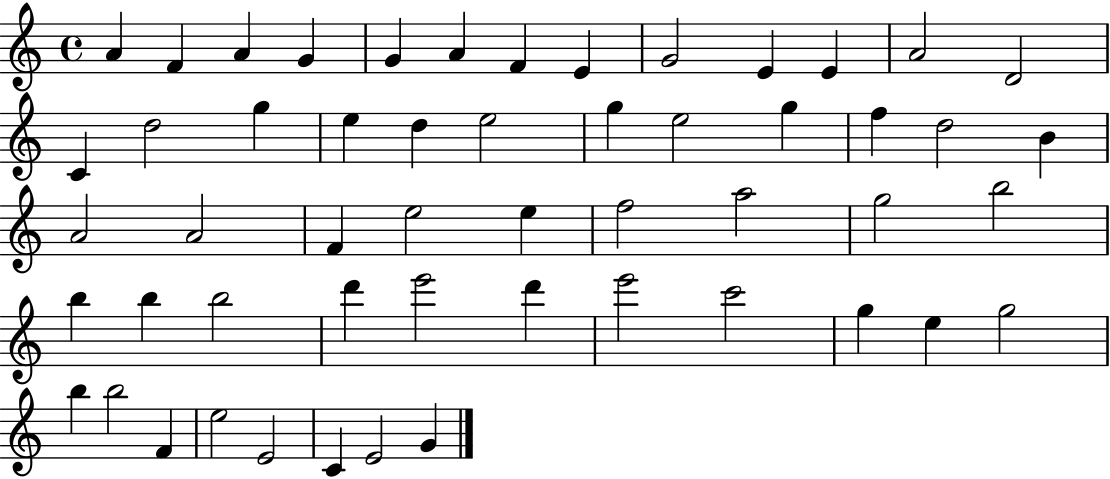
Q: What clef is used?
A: treble